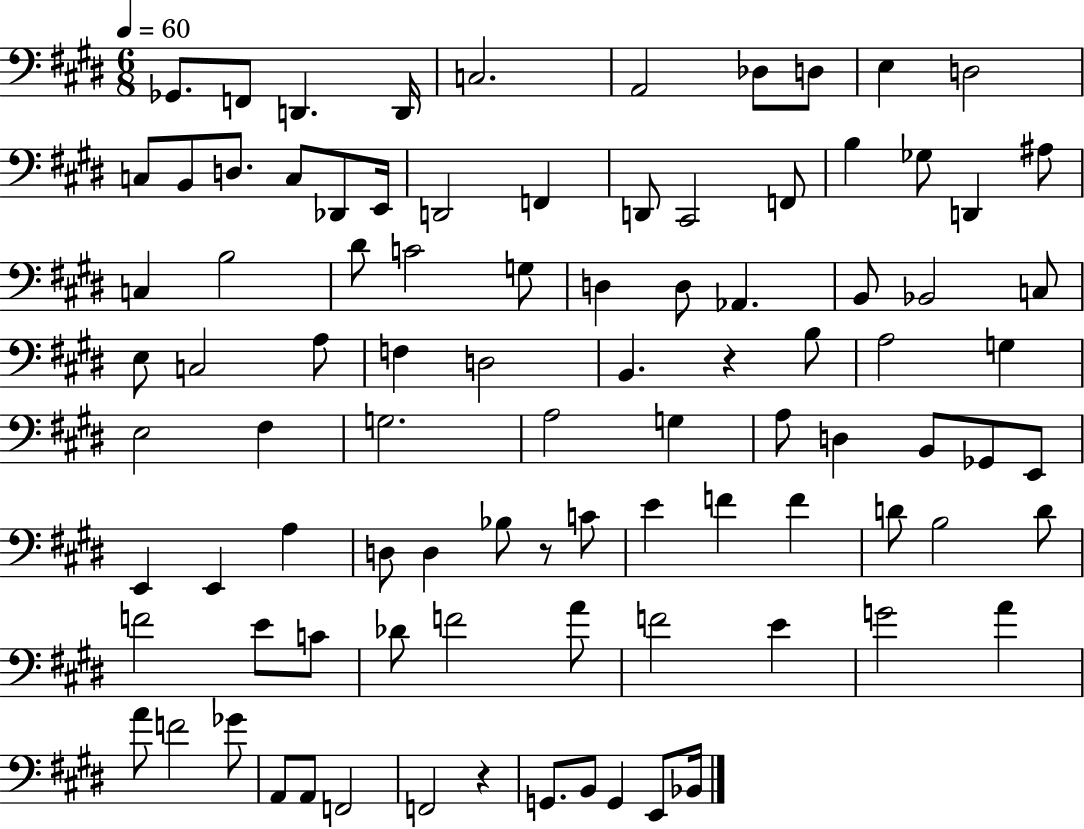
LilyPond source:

{
  \clef bass
  \numericTimeSignature
  \time 6/8
  \key e \major
  \tempo 4 = 60
  ges,8. f,8 d,4. d,16 | c2. | a,2 des8 d8 | e4 d2 | \break c8 b,8 d8. c8 des,8 e,16 | d,2 f,4 | d,8 cis,2 f,8 | b4 ges8 d,4 ais8 | \break c4 b2 | dis'8 c'2 g8 | d4 d8 aes,4. | b,8 bes,2 c8 | \break e8 c2 a8 | f4 d2 | b,4. r4 b8 | a2 g4 | \break e2 fis4 | g2. | a2 g4 | a8 d4 b,8 ges,8 e,8 | \break e,4 e,4 a4 | d8 d4 bes8 r8 c'8 | e'4 f'4 f'4 | d'8 b2 d'8 | \break f'2 e'8 c'8 | des'8 f'2 a'8 | f'2 e'4 | g'2 a'4 | \break a'8 f'2 ges'8 | a,8 a,8 f,2 | f,2 r4 | g,8. b,8 g,4 e,8 bes,16 | \break \bar "|."
}